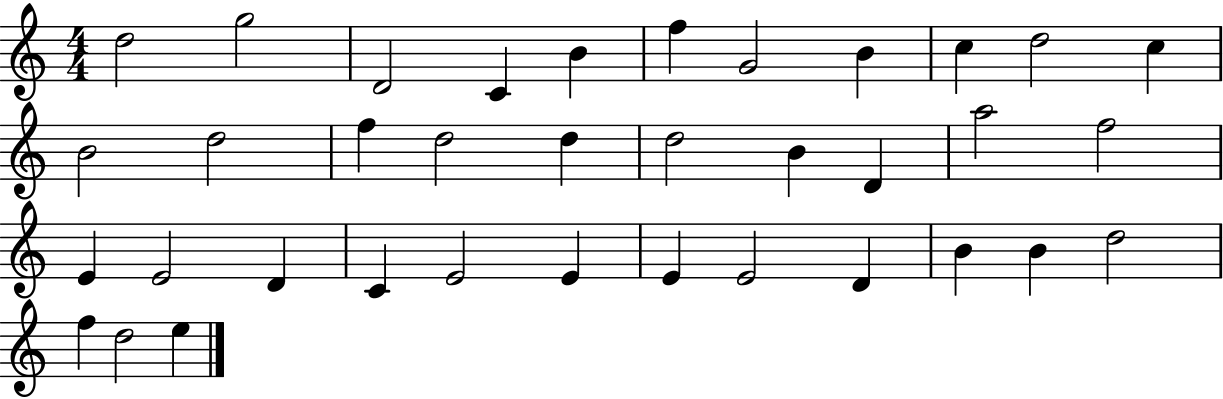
{
  \clef treble
  \numericTimeSignature
  \time 4/4
  \key c \major
  d''2 g''2 | d'2 c'4 b'4 | f''4 g'2 b'4 | c''4 d''2 c''4 | \break b'2 d''2 | f''4 d''2 d''4 | d''2 b'4 d'4 | a''2 f''2 | \break e'4 e'2 d'4 | c'4 e'2 e'4 | e'4 e'2 d'4 | b'4 b'4 d''2 | \break f''4 d''2 e''4 | \bar "|."
}